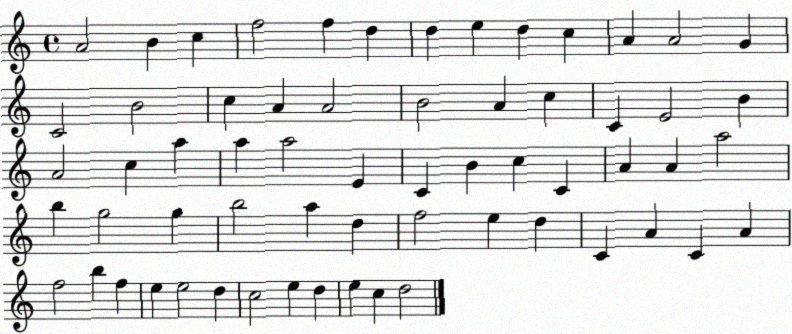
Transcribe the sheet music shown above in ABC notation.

X:1
T:
M:C
L:1/8
K:C
A4 B2 c2 | f4 f2 d2 | d2 e2 d2 c2 | A2 A4 G2 |
C4 B4 | c2 A2 A4 | B4 A2 c2 | C2 E4 B2 |
A4 c2 a2 | a2 a4 E2 | C2 B2 c2 C2 | A2 A2 a4 |
b2 g4 g2 | b4 a2 d2 | f4 e2 d2 | C2 A2 C2 A2 |
f4 b2 f2 | e2 e4 d2 | c4 e2 d2 | e2 c2 d4 |]